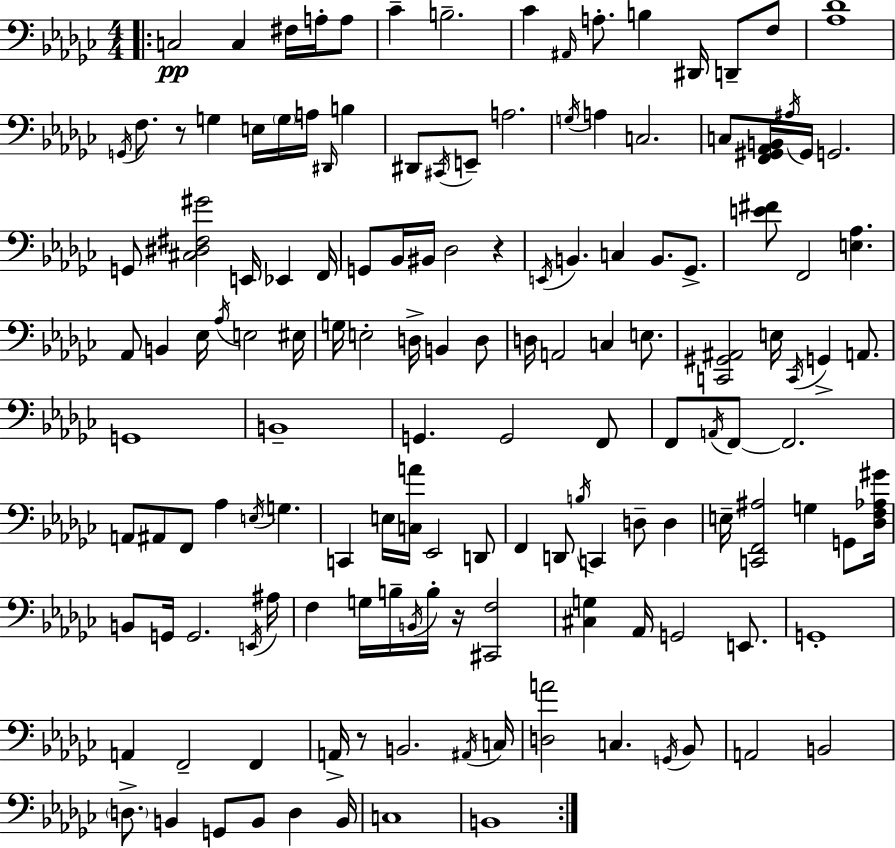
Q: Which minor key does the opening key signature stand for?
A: Eb minor